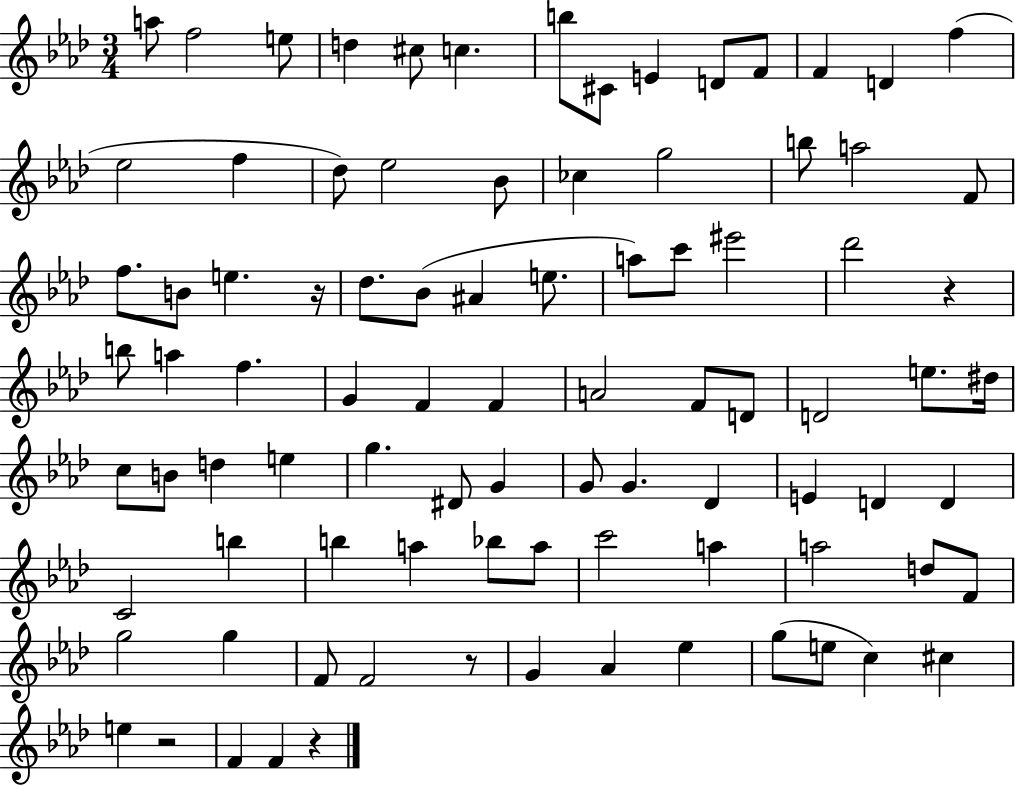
A5/e F5/h E5/e D5/q C#5/e C5/q. B5/e C#4/e E4/q D4/e F4/e F4/q D4/q F5/q Eb5/h F5/q Db5/e Eb5/h Bb4/e Cb5/q G5/h B5/e A5/h F4/e F5/e. B4/e E5/q. R/s Db5/e. Bb4/e A#4/q E5/e. A5/e C6/e E#6/h Db6/h R/q B5/e A5/q F5/q. G4/q F4/q F4/q A4/h F4/e D4/e D4/h E5/e. D#5/s C5/e B4/e D5/q E5/q G5/q. D#4/e G4/q G4/e G4/q. Db4/q E4/q D4/q D4/q C4/h B5/q B5/q A5/q Bb5/e A5/e C6/h A5/q A5/h D5/e F4/e G5/h G5/q F4/e F4/h R/e G4/q Ab4/q Eb5/q G5/e E5/e C5/q C#5/q E5/q R/h F4/q F4/q R/q